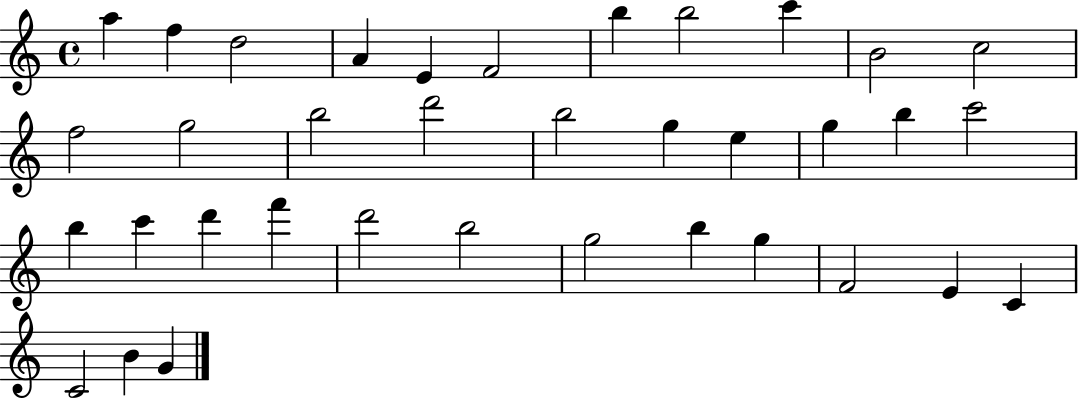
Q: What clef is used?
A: treble